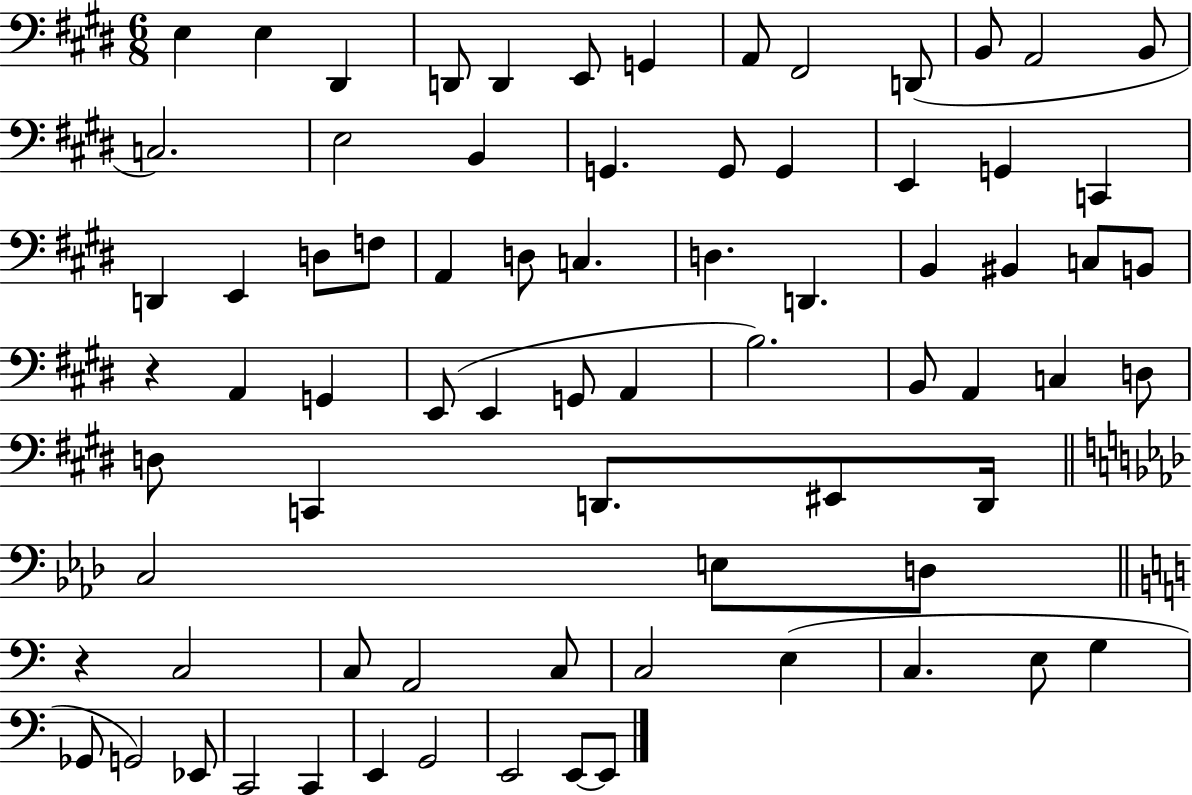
E3/q E3/q D#2/q D2/e D2/q E2/e G2/q A2/e F#2/h D2/e B2/e A2/h B2/e C3/h. E3/h B2/q G2/q. G2/e G2/q E2/q G2/q C2/q D2/q E2/q D3/e F3/e A2/q D3/e C3/q. D3/q. D2/q. B2/q B#2/q C3/e B2/e R/q A2/q G2/q E2/e E2/q G2/e A2/q B3/h. B2/e A2/q C3/q D3/e D3/e C2/q D2/e. E#2/e D2/s C3/h E3/e D3/e R/q C3/h C3/e A2/h C3/e C3/h E3/q C3/q. E3/e G3/q Gb2/e G2/h Eb2/e C2/h C2/q E2/q G2/h E2/h E2/e E2/e